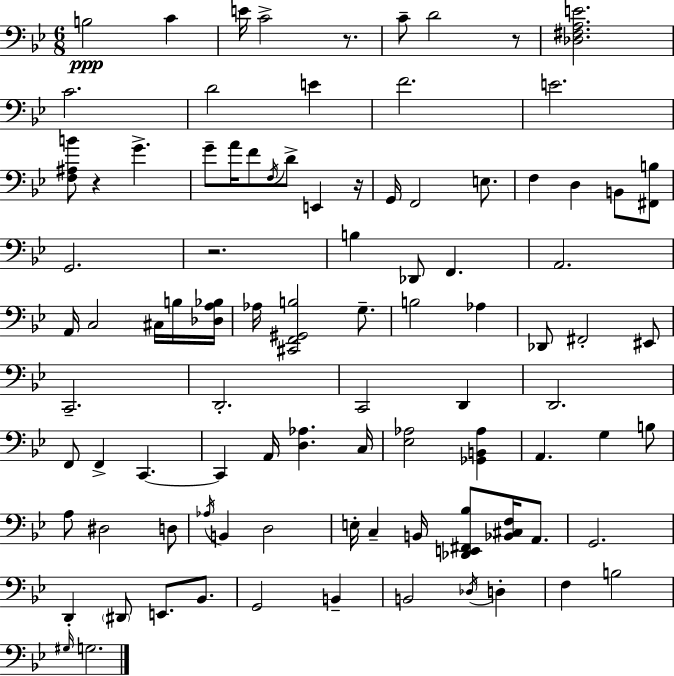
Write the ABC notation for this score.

X:1
T:
M:6/8
L:1/8
K:Bb clef=bass
!ppp!=B,4 C2 | =E/2 !accent!C4 z3/2 | !tenuto!C D4 z | [_D,^F,A,=E]6 |
C6 | D4 =E2 | F6 | =E6 |
[F,^A,=B] z2 !accent!G3 | !tenuto!G A/2 F {/F,/2} !accent!D =E,,2 z/2 | G,,/2 F,,4 =E,3/2 | F,2 D,2 =B,, [^F,,=B,] |
G,,6 | z6 | =B,2 _D,, F,,3 | A,,6 |
A,,/2 C,4 ^C,/2 =B,/2 [_D,A,_B,]/2 | _A,/2 [^C,,F,,^G,,=B,]4 !tenuto!=G,3/2 | =B,4 _A,2 | _D,, .^F,,4 ^E,, |
!tenuto!C,,6 | .D,,6 | C,,4 D,,2 | D,,6 |
F,, !accent!F,,2 C,,3- | C,,2 A,,/2 [D,_A,]3 C,/2 | [E,_A,]4 [_G,,=B,,_A,]2 | A,,3 G,2 =B, |
A, ^D,4 =D, | {/_A,/2} =B,,2 D,4 | .=E,/2 !tenuto!C,2 =B,,/2 [_D,,=E,,^F,,_B,] [_B,,^C,=F,]/2 A,,3/2 | G,,6 |
.D,,2 ^D,, =E,,3/2 B,,3/2 | G,,4 !tenuto!=B,,2 | =B,,4 {/_D,/2} .=D,2 | F,2 =B,4 |
{^G,/2} =G,6 |]